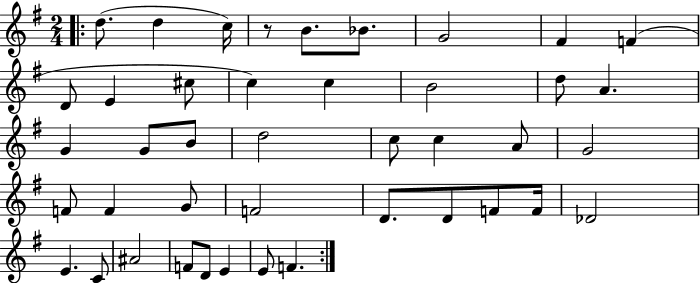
X:1
T:
M:2/4
L:1/8
K:G
|: (d3/2 d2 c/2) | z B3/2 _B3/2 | G4 | F2 (=F2 |
D E2 ^c | c2) c2 | B4 | d A3 |
G2 G B | d4 | c c2 A | G4 |
=F =F2 G | =F4 | D3/2 D =F =F/2 | _D4 |
E3 C | ^A4 | =F D E2 | E =F3 :|